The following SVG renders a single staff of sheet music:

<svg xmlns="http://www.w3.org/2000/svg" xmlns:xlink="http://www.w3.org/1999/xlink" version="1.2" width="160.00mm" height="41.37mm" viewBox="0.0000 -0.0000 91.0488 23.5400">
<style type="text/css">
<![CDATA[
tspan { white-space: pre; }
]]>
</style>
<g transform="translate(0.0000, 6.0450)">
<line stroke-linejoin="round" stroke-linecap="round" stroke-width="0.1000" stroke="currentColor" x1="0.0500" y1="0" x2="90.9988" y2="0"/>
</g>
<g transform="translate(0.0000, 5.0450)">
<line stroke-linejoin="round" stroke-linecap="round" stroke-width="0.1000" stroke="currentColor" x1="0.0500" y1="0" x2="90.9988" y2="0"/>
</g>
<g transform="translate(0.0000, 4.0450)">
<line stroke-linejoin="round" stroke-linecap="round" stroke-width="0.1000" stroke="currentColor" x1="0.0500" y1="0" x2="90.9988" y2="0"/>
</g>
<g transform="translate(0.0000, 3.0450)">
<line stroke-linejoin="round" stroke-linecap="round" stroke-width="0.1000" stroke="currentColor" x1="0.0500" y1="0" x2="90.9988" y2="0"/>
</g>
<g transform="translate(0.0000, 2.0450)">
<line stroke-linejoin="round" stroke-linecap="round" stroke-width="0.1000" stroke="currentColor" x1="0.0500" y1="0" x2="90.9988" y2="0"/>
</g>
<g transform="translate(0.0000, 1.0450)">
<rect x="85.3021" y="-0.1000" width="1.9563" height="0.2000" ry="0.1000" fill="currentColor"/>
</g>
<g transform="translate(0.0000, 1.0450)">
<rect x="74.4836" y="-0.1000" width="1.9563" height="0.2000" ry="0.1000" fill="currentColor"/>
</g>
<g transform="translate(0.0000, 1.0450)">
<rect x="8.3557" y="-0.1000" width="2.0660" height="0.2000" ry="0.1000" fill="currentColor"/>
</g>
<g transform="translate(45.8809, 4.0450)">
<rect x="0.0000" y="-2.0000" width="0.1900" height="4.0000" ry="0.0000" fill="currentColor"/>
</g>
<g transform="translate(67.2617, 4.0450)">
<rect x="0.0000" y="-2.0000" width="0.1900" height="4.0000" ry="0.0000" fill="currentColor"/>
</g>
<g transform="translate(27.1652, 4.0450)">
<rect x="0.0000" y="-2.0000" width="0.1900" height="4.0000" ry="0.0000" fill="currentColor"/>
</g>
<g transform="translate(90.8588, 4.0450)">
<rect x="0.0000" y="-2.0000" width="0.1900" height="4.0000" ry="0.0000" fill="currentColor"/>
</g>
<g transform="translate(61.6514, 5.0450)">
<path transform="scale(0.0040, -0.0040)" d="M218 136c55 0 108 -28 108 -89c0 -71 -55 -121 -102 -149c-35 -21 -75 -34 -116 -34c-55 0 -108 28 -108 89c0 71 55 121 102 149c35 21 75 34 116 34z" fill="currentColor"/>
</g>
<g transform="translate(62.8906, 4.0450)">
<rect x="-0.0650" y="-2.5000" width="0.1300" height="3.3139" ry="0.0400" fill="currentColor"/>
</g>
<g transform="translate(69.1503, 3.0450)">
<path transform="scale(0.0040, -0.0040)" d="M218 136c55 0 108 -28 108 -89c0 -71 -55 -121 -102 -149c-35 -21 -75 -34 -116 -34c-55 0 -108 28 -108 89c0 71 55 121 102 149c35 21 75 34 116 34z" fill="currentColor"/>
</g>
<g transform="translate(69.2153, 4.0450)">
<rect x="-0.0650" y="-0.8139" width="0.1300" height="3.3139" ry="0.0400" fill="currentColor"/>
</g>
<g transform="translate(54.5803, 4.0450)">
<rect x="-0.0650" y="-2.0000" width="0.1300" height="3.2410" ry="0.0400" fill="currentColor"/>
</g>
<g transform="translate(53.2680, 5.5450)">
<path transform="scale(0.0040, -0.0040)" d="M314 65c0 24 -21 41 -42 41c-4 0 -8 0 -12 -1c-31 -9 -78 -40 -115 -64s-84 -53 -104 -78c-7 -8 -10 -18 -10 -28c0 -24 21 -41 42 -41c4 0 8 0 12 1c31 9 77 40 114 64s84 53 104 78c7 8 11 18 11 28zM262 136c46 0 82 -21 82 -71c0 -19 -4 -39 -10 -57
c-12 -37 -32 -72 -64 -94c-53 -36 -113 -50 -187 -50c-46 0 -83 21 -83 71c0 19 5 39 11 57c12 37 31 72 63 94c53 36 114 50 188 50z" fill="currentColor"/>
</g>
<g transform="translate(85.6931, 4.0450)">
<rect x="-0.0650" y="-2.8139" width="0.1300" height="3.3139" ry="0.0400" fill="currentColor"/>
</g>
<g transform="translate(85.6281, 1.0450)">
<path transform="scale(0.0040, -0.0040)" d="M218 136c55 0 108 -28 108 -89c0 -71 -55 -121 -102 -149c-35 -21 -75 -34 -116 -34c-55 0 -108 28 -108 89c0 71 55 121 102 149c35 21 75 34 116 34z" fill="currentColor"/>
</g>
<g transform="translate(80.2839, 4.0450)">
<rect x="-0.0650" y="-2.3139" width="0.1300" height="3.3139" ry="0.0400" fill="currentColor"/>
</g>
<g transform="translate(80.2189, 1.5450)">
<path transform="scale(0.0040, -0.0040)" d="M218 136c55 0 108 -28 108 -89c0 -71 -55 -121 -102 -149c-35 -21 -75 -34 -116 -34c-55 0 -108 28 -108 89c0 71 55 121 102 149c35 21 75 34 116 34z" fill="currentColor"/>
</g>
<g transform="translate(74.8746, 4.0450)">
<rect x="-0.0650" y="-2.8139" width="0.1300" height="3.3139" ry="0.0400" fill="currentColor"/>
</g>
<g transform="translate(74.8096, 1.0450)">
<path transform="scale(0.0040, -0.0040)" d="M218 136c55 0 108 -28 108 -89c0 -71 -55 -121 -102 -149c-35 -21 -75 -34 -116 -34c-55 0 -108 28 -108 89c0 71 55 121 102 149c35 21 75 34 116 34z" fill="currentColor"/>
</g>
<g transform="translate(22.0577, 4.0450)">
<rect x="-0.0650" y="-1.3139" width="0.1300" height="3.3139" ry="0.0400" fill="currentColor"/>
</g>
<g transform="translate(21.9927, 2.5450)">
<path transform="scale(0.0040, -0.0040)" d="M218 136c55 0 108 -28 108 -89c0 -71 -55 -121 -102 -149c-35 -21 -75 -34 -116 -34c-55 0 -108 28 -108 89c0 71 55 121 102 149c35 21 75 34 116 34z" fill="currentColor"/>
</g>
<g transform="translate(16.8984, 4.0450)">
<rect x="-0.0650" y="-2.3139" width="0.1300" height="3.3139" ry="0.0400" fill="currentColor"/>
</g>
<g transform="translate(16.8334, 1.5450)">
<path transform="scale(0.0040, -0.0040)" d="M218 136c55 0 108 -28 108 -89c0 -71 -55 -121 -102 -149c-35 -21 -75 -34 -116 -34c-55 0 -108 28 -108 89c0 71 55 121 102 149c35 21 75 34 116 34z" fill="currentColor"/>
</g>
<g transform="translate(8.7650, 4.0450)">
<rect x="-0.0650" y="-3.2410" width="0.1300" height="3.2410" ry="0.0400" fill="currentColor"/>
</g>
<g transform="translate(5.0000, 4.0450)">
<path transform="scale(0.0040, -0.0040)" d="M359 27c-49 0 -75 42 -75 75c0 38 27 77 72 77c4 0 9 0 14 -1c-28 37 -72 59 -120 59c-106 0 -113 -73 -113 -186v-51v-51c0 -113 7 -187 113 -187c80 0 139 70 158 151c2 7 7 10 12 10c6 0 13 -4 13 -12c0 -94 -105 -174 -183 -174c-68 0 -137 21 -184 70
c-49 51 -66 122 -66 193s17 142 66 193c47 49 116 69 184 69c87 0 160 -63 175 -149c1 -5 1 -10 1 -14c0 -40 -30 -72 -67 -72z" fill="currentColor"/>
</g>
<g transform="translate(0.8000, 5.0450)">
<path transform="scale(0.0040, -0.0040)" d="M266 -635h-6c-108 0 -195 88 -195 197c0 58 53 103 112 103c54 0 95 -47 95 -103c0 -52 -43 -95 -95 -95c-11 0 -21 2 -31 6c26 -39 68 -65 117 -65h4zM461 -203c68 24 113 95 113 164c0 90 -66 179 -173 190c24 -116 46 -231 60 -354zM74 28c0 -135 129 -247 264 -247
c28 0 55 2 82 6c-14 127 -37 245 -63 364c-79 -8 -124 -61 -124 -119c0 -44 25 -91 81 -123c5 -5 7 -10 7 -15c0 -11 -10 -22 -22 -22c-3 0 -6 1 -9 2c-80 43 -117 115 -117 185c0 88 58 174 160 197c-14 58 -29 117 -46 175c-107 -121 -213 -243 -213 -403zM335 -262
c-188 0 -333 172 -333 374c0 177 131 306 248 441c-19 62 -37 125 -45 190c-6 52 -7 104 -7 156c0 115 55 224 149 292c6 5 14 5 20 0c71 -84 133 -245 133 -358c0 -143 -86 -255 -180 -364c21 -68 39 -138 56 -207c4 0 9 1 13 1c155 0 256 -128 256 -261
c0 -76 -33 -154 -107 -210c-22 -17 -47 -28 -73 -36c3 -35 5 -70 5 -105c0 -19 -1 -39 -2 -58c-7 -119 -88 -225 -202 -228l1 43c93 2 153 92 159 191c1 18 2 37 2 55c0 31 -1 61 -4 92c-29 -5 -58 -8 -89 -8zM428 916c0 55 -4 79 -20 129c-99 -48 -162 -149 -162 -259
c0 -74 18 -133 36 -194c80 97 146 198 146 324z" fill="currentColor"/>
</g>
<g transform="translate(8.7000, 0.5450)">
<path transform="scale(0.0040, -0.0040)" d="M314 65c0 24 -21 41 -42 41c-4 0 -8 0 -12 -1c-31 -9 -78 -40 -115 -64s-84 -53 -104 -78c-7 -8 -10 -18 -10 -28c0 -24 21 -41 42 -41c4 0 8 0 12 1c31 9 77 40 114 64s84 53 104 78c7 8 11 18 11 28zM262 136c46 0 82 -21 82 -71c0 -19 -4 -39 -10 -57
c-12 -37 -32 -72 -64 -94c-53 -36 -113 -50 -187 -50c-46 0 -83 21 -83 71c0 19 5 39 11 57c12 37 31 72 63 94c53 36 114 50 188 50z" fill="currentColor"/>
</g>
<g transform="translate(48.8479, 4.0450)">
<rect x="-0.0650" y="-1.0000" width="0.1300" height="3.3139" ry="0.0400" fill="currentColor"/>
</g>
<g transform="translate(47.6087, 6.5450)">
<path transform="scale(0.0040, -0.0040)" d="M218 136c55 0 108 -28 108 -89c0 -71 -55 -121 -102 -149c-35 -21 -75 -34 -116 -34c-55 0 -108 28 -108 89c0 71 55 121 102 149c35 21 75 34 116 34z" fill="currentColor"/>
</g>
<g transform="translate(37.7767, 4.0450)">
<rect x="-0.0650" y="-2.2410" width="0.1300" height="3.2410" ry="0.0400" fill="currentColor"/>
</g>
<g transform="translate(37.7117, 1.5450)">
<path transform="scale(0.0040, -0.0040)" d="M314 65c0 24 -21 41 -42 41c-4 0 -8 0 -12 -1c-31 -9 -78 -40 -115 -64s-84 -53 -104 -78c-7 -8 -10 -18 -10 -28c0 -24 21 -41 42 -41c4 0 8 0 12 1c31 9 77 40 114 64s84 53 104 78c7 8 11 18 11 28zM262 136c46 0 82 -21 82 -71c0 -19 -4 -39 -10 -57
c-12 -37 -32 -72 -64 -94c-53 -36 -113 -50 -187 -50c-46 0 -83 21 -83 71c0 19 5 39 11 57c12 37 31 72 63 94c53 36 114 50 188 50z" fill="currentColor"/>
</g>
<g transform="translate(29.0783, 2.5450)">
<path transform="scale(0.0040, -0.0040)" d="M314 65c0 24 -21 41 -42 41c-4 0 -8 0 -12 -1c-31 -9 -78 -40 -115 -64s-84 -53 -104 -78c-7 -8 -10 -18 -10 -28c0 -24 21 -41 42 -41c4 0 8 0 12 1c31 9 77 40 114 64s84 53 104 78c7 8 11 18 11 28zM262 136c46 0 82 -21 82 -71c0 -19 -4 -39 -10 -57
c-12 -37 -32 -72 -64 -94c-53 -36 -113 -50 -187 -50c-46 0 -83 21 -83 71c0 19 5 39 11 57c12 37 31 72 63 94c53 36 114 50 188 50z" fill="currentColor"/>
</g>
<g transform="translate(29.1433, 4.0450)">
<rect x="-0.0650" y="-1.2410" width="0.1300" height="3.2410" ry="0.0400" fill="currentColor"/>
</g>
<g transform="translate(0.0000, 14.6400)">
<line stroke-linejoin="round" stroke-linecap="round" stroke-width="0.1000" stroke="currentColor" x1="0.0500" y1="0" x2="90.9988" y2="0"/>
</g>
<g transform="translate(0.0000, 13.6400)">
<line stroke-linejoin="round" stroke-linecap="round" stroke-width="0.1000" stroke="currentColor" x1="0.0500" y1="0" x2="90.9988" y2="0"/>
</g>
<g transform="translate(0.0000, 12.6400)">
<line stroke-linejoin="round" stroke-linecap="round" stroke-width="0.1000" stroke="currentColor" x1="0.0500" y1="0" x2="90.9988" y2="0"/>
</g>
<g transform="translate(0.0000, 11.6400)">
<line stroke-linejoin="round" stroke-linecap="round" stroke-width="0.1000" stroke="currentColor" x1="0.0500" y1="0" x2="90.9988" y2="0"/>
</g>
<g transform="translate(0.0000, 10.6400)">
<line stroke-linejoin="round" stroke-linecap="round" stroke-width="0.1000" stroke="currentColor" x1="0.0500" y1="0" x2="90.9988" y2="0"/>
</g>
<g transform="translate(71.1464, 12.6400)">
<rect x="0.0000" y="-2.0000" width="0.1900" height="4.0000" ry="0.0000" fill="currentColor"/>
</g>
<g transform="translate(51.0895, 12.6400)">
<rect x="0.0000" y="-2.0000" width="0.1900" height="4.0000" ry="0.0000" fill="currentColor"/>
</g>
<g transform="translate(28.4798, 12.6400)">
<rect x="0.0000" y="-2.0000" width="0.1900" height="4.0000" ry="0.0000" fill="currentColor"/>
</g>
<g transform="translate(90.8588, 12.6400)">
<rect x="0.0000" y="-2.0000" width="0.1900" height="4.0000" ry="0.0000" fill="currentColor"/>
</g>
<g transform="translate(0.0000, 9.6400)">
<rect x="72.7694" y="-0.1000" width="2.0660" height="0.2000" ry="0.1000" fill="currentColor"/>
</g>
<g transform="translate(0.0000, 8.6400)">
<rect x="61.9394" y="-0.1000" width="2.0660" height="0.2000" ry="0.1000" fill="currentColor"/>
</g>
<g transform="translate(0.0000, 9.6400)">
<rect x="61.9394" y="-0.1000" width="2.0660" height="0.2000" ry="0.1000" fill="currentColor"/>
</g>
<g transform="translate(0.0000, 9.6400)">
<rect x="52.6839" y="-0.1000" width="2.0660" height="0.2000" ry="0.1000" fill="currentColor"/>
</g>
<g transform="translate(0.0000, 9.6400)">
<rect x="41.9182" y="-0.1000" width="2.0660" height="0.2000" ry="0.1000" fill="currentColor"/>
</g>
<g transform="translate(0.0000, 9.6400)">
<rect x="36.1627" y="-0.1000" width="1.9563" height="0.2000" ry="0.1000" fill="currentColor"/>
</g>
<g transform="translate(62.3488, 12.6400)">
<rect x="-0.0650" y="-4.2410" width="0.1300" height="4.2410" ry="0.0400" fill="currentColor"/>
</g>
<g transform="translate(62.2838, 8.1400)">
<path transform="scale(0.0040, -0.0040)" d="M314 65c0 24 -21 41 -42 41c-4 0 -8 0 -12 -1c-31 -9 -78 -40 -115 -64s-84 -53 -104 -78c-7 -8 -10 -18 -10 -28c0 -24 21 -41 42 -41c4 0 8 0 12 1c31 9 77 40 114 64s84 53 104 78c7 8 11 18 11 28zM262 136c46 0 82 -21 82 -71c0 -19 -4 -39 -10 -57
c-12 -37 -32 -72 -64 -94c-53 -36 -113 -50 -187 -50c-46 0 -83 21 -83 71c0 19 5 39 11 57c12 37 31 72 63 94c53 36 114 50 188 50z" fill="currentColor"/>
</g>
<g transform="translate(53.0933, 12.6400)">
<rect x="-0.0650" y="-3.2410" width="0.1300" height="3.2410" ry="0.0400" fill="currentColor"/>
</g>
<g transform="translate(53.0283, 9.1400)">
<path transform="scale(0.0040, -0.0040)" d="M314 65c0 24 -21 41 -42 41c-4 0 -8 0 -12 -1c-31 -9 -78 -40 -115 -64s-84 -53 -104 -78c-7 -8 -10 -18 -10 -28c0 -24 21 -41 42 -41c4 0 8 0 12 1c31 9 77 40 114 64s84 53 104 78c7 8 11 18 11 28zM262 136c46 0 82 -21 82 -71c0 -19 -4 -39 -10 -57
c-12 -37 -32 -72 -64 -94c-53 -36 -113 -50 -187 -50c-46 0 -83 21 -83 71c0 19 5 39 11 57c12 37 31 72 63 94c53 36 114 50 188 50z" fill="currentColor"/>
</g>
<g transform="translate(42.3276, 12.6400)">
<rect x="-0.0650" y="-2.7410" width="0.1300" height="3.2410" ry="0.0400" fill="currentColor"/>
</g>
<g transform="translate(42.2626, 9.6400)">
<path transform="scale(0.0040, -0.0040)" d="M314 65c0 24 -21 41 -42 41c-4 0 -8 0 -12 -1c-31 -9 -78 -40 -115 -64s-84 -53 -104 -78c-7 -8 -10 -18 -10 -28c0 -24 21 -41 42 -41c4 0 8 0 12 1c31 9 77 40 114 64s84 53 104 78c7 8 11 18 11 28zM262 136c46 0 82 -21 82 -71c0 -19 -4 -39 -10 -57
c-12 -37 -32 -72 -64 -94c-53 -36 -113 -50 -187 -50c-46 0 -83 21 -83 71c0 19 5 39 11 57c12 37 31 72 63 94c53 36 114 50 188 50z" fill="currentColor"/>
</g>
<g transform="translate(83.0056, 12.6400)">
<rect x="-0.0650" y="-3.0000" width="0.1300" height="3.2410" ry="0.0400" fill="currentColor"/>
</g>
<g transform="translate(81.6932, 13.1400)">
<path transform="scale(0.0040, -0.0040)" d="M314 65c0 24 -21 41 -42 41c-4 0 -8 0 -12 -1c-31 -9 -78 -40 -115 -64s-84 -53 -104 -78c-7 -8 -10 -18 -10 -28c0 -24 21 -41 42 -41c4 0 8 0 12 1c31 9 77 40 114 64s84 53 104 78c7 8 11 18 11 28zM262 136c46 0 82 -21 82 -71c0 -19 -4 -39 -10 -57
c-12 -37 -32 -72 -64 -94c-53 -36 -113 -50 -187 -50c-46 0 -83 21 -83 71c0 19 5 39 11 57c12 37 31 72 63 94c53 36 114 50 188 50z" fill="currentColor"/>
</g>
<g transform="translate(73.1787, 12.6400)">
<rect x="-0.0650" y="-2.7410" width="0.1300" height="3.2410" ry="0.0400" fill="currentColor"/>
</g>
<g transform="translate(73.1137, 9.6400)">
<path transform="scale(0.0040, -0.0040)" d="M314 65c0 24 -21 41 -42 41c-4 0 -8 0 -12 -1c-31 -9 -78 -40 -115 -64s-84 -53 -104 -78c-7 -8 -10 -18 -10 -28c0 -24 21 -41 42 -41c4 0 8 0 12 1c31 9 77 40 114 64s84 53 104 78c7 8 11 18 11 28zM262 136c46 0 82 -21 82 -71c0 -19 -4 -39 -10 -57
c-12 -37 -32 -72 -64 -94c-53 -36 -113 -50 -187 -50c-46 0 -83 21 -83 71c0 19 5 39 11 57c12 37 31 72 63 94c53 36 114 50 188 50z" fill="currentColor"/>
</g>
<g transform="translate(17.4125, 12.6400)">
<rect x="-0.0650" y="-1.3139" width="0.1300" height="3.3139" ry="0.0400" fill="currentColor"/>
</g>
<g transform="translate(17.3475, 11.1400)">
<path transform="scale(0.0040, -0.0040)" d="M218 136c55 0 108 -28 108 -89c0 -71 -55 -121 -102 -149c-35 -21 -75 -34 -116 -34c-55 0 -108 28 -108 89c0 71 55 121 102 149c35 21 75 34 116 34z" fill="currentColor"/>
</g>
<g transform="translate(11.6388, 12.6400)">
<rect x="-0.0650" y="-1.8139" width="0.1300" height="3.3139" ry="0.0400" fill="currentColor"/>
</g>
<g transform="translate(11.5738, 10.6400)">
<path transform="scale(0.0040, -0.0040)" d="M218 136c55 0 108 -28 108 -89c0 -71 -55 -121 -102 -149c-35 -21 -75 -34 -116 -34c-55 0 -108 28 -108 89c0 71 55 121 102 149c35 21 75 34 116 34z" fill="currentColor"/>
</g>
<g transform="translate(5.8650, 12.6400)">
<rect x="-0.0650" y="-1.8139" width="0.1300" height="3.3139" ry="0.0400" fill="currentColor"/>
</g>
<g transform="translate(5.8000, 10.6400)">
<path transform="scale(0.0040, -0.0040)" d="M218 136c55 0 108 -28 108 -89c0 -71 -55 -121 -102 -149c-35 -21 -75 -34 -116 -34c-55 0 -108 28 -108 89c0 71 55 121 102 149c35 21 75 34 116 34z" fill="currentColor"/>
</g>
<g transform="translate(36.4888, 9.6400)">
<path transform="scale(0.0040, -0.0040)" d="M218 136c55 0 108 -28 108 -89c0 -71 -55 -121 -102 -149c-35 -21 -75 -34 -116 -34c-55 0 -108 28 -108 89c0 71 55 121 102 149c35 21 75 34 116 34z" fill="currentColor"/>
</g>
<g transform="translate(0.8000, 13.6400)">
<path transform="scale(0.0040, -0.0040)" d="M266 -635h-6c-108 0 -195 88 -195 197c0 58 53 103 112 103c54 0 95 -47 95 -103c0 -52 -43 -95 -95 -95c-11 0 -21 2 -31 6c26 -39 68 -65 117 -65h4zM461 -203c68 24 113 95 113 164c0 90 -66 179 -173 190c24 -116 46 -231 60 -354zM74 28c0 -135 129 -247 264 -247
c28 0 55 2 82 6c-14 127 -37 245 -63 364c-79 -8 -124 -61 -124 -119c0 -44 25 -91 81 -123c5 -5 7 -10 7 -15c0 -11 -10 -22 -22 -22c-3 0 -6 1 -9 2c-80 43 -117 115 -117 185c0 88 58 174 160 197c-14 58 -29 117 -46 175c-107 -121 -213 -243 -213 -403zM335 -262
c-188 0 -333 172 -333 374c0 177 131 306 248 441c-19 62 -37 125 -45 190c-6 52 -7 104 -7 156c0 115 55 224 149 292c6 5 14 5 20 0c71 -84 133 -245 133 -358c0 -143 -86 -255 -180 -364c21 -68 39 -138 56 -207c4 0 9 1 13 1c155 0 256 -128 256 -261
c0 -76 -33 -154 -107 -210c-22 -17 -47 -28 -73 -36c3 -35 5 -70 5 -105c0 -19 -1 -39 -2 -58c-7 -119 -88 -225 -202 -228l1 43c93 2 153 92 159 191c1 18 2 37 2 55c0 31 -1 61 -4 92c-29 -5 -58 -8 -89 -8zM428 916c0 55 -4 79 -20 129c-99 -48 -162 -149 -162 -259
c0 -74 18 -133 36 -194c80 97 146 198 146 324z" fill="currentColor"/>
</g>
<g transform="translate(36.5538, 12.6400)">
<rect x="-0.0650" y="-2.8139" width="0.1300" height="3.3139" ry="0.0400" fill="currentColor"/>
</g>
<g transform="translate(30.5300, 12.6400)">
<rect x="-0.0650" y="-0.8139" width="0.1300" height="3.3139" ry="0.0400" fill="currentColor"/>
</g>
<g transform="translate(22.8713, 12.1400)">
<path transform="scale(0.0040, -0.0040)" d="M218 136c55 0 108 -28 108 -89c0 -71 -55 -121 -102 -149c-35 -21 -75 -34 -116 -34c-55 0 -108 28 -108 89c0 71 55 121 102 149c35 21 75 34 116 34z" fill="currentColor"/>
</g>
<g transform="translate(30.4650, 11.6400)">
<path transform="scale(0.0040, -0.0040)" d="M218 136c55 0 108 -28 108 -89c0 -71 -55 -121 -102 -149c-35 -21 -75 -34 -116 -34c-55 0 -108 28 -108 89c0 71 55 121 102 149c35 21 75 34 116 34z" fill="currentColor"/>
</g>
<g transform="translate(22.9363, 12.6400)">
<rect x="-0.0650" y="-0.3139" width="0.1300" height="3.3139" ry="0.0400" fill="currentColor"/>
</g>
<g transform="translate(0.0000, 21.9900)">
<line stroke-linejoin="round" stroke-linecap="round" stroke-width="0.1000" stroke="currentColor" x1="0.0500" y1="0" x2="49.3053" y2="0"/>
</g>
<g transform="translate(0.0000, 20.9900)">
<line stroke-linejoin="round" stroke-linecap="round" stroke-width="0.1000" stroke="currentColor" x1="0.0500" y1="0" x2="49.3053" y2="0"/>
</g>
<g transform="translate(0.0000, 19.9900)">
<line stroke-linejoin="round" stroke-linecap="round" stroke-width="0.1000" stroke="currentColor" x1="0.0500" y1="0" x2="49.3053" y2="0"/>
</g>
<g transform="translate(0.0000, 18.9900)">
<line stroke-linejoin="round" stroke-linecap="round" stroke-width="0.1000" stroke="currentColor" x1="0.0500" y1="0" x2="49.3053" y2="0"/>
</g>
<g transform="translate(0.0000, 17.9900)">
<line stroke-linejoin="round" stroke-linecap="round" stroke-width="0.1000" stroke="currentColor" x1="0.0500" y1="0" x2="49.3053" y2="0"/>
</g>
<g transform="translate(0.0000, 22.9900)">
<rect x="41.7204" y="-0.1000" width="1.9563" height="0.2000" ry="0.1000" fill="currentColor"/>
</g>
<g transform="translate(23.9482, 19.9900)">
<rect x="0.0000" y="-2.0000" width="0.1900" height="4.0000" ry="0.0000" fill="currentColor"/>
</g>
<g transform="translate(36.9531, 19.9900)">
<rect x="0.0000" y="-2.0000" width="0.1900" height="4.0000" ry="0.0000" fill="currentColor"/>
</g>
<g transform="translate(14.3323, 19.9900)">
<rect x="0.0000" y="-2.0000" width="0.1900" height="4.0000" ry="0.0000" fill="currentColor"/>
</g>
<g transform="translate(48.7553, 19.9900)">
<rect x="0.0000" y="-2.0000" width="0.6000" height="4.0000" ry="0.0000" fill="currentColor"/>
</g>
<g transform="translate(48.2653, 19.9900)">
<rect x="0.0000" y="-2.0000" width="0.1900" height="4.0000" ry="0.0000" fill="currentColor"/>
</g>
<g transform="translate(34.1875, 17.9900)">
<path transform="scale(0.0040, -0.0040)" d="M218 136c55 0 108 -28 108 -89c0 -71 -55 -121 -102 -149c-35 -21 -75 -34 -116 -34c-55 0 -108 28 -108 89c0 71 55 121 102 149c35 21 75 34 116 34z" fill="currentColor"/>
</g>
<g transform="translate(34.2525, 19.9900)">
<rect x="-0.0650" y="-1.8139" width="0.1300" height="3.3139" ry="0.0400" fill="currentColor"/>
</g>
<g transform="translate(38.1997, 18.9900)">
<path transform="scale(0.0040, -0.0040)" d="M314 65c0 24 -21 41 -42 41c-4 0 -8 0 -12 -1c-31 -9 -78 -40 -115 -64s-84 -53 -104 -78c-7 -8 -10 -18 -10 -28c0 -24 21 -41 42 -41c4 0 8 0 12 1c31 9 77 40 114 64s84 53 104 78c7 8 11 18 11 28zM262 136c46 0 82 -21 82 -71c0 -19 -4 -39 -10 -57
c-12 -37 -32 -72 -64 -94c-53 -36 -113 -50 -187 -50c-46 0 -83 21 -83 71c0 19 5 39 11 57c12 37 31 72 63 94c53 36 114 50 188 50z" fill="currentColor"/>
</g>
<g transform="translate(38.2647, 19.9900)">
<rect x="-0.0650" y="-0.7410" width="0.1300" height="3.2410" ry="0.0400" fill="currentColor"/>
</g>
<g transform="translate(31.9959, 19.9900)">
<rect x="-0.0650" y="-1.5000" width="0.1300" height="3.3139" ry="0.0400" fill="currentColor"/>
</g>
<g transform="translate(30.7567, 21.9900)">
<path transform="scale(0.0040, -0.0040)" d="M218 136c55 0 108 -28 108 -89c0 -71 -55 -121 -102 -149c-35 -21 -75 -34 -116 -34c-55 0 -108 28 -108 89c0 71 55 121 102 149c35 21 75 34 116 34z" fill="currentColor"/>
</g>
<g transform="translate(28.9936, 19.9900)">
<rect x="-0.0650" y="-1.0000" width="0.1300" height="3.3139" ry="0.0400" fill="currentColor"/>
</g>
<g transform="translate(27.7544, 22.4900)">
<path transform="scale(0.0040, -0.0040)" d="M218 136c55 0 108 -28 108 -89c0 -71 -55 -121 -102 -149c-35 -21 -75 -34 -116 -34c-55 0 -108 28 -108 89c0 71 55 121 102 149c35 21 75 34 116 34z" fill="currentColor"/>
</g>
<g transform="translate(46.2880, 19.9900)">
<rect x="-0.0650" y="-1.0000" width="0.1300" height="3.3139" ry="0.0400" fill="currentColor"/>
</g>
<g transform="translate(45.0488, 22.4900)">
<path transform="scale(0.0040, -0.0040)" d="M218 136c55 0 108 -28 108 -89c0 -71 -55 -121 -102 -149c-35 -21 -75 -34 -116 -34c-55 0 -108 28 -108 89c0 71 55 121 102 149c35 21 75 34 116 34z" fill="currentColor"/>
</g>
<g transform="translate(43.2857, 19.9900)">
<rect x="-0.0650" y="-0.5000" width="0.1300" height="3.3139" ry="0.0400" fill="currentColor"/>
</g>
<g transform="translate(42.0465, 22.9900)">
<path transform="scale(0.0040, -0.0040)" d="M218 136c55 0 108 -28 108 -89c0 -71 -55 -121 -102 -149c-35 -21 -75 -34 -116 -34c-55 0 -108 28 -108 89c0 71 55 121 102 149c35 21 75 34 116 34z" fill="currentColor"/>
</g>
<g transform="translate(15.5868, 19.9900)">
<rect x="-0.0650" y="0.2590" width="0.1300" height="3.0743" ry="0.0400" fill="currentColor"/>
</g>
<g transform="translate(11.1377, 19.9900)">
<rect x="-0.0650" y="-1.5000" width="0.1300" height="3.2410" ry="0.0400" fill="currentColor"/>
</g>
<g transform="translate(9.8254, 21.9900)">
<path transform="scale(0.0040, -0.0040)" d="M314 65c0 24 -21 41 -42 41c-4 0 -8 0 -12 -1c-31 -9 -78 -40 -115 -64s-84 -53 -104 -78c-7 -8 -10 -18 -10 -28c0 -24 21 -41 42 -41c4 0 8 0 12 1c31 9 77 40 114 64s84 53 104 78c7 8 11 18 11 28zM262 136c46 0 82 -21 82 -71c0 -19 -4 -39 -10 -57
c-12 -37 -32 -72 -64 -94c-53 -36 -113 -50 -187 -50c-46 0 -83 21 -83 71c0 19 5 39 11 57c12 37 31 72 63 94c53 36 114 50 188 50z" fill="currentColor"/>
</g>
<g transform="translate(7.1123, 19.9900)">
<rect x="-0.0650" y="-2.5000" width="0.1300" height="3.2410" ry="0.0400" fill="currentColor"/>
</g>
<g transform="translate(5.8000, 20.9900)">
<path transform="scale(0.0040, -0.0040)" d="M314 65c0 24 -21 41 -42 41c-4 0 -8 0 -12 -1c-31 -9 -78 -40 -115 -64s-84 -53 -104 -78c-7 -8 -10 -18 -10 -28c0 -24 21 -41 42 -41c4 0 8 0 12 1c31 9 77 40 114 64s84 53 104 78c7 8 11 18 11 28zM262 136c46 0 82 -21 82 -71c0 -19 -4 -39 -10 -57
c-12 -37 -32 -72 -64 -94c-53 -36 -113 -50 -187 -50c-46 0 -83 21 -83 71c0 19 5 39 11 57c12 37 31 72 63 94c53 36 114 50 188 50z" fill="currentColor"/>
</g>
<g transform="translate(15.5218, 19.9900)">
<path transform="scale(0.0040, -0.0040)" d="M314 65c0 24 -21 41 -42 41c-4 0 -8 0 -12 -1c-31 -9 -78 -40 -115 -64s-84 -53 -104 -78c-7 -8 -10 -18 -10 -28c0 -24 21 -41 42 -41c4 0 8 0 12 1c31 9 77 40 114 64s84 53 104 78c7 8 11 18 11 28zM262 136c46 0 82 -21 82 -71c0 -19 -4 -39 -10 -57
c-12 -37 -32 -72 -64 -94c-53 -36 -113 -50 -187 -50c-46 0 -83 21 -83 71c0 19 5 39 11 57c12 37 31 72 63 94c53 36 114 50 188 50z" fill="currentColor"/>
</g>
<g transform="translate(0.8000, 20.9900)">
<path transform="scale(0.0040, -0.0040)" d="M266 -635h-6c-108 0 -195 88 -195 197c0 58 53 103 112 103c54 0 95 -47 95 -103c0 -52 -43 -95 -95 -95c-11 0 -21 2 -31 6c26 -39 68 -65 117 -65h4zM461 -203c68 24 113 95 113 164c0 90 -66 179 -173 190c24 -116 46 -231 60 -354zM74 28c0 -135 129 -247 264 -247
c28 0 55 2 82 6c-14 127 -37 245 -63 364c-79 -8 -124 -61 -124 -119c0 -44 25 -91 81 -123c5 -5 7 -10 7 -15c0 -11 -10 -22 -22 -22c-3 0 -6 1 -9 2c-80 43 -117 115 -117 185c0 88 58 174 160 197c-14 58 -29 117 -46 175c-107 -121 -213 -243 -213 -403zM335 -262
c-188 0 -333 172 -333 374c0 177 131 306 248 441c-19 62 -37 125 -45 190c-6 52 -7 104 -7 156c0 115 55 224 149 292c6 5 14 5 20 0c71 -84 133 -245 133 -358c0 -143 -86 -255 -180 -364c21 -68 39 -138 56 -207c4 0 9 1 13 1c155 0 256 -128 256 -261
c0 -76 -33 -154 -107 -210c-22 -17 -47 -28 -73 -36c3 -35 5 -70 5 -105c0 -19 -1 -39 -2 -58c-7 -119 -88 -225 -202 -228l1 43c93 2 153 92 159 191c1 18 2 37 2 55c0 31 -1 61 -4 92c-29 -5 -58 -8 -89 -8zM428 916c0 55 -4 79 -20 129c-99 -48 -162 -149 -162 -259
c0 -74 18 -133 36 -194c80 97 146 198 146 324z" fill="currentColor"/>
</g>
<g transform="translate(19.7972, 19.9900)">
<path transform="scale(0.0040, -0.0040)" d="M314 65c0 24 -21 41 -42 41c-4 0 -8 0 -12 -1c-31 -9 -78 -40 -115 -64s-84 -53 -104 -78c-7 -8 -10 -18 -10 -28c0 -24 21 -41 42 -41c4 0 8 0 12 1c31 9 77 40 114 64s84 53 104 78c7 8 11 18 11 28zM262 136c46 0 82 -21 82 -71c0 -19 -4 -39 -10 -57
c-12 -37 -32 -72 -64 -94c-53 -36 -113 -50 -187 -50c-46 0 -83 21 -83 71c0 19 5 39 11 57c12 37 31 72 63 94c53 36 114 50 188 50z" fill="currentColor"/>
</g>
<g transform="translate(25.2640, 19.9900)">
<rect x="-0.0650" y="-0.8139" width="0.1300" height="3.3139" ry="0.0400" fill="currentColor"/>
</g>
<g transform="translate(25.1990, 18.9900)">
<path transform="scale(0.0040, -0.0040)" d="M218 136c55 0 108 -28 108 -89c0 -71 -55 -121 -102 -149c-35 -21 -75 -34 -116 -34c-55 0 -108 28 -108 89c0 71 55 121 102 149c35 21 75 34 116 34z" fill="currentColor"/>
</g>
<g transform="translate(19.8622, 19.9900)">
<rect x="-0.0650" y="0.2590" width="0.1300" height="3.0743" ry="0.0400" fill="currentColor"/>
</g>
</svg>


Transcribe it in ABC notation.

X:1
T:
M:C
L:1/8
K:C
b4 g2 e2 | e4 g4 | D2 F4 G2 | d2 a2 g2 a2 |
f2 f2 e2 c2 | d2 a2 a4 | b4 d'4 | a4 A4 |
G4 E4 | B4 B4 | d2 D2 E2 f2 | d4 C2 D2 |]